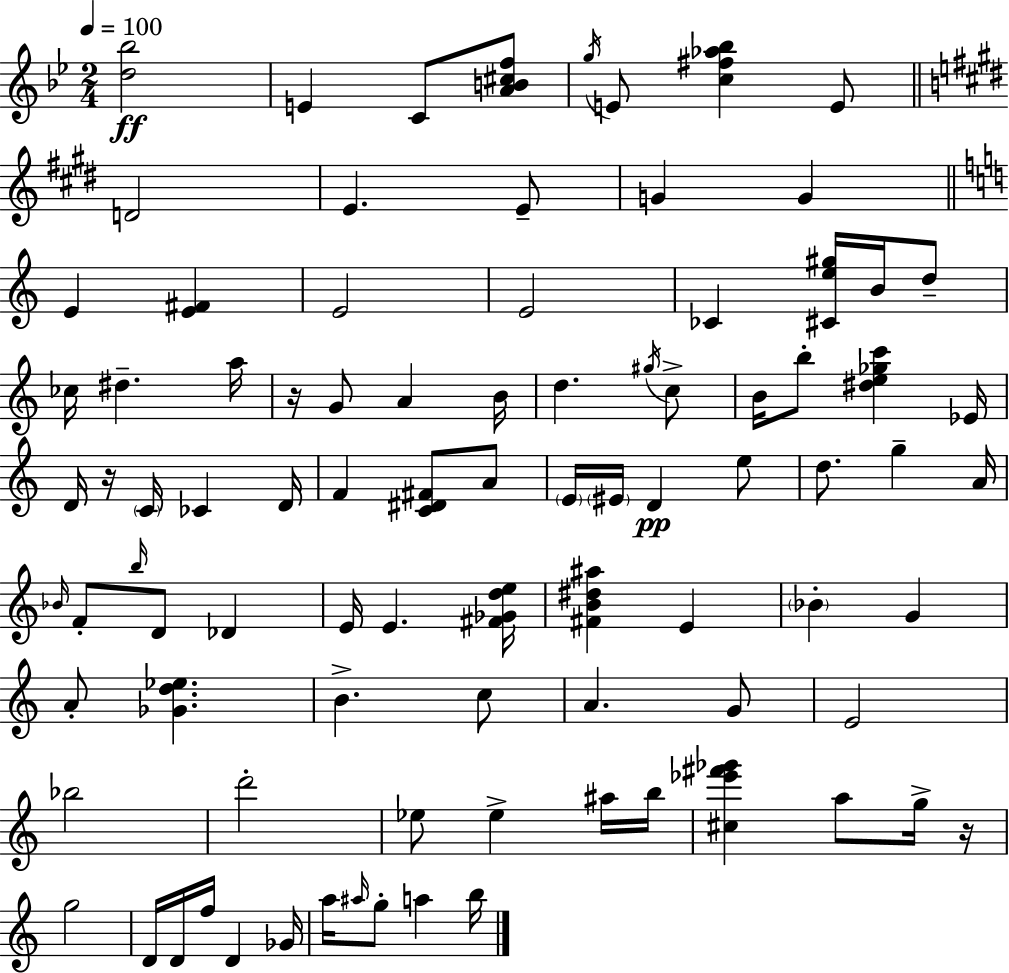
{
  \clef treble
  \numericTimeSignature
  \time 2/4
  \key bes \major
  \tempo 4 = 100
  <d'' bes''>2\ff | e'4 c'8 <a' b' cis'' f''>8 | \acciaccatura { g''16 } e'8 <c'' fis'' aes'' bes''>4 e'8 | \bar "||" \break \key e \major d'2 | e'4. e'8-- | g'4 g'4 | \bar "||" \break \key c \major e'4 <e' fis'>4 | e'2 | e'2 | ces'4 <cis' e'' gis''>16 b'16 d''8-- | \break ces''16 dis''4.-- a''16 | r16 g'8 a'4 b'16 | d''4. \acciaccatura { gis''16 } c''8-> | b'16 b''8-. <dis'' e'' ges'' c'''>4 ees'16 | \break d'16 r16 \parenthesize c'16 ces'4 d'16 | f'4 <c' dis' fis'>8 a'8 | \parenthesize e'16 \parenthesize eis'16 d'4\pp e''8 | d''8. g''4-- a'16 | \break \grace { bes'16 } f'8-. \grace { b''16 } d'8 des'4 | e'16 e'4. <fis' ges' d'' e''>16 | <fis' b' dis'' ais''>4 e'4 | \parenthesize bes'4-. g'4 | \break a'8-. <ges' d'' ees''>4. | b'4.-> c''8 | a'4. g'8 | e'2 | \break bes''2 | d'''2-. | ees''8 ees''4-> ais''16 b''16 | <cis'' ees''' fis''' ges'''>4 a''8 g''16-> r16 | \break g''2 | d'16 d'16 f''16 d'4 ges'16 | a''16 \grace { ais''16 } g''8-. a''4 b''16 | \bar "|."
}